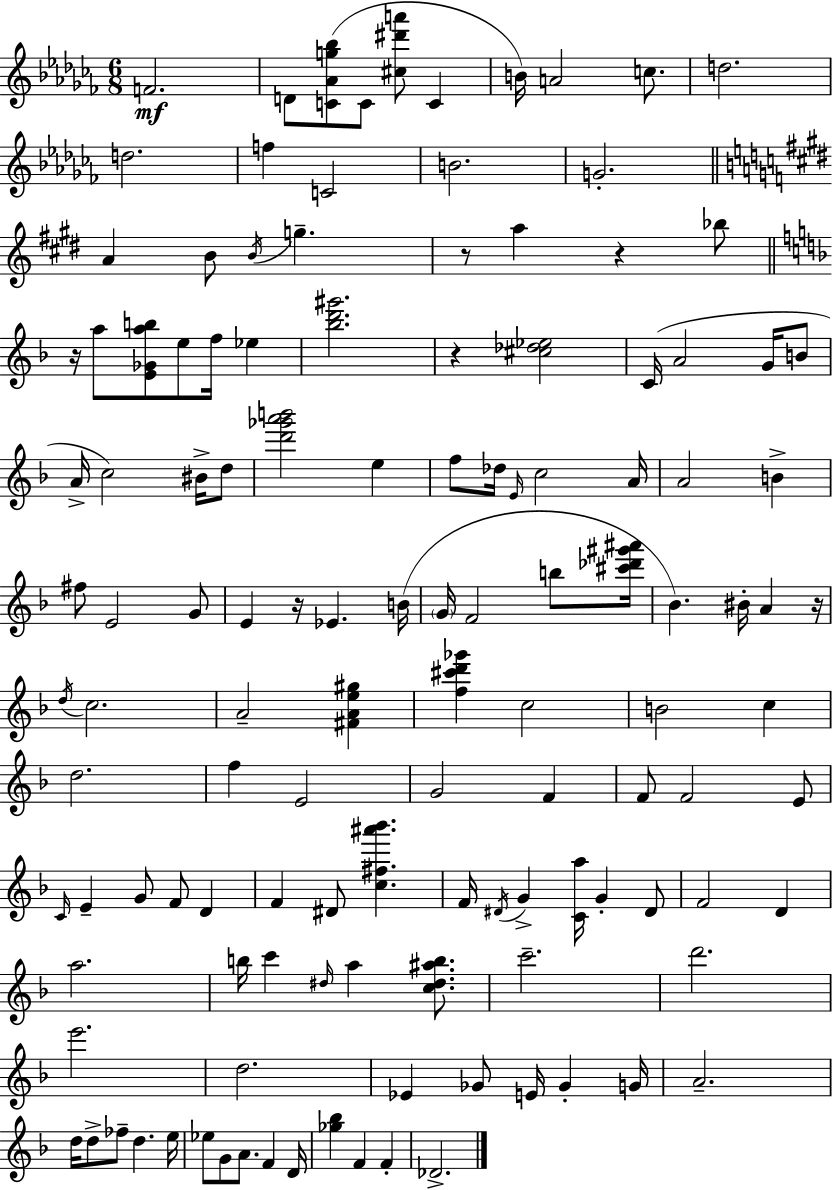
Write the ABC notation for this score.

X:1
T:
M:6/8
L:1/8
K:Abm
!mf!=F6 | =D ([=CA=gb] =C [^c^d'=a'] =C2 | =B/2) =A4 =c3/2 | =d6 |
=d6 | =f2 =C4 | =B6 | .=G6 ||
K:E
A2 B {/B/2} !tenuto!=g3 | z a2 z2 _b ||
K:F
z/2 a [E_Ga=b] e f/2 _e2 | [bd'^g']6 | z2 [^c_d_e]4 | (C/2 A4 G/2 =B |
!accent!A/2 c4) !accent!^B/2 d | [d'_g'a'=b']4 e2 | f _d/2 {E/2} c4 A/2 | A4 !accent!=B2 |
^f E4 G | E2 z/2 _E3 (=B/2 | G/2 F4 =b [^c'_d'^g'^a']/2 | B3) .^B/2 A2 z/2 |
{/d/2} c6 | !tenuto!A4 [^FAe^g]2 | [f^c'd'_g']2 =c4 | =B4 c2 |
d6 | f2 E4 | G4 F2 | F F4 E |
{C/2} !tenuto!E2 G F D2 | F2 ^D [c^f^a'b']3 | F/2 {/^D/2} !accent!G2 [Ca]/2 .G2 ^D | F4 D2 |
a6 | =b/2 c'2 {^d/2} a2 [c^d^a=b]3/2 | !tenuto!c'6 | d'6 |
e'6 | d6 | _E2 _G =E/2 ._G2 =G/2 | !tenuto!A6 |
d/2 !accent!d !tenuto!_f d3 e/2 | _e G A3/2 F2 D/2 | [_gb]2 F2 .F2 | !accent!_D6 |]